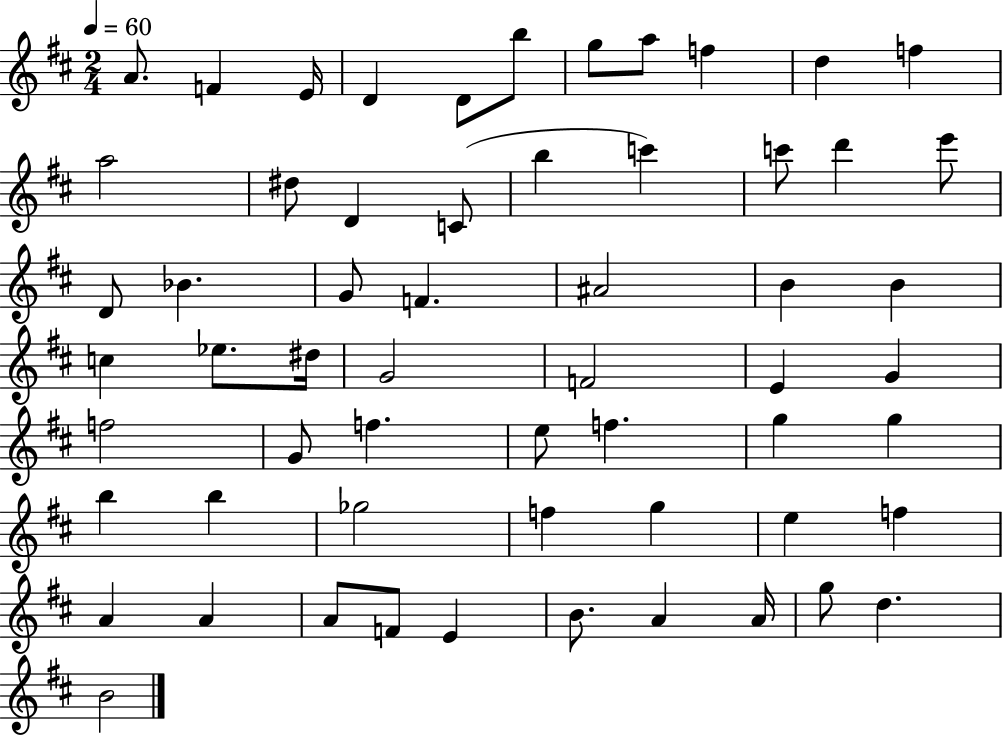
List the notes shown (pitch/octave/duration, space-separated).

A4/e. F4/q E4/s D4/q D4/e B5/e G5/e A5/e F5/q D5/q F5/q A5/h D#5/e D4/q C4/e B5/q C6/q C6/e D6/q E6/e D4/e Bb4/q. G4/e F4/q. A#4/h B4/q B4/q C5/q Eb5/e. D#5/s G4/h F4/h E4/q G4/q F5/h G4/e F5/q. E5/e F5/q. G5/q G5/q B5/q B5/q Gb5/h F5/q G5/q E5/q F5/q A4/q A4/q A4/e F4/e E4/q B4/e. A4/q A4/s G5/e D5/q. B4/h